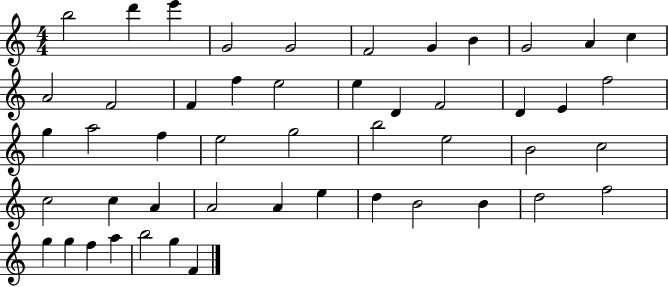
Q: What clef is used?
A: treble